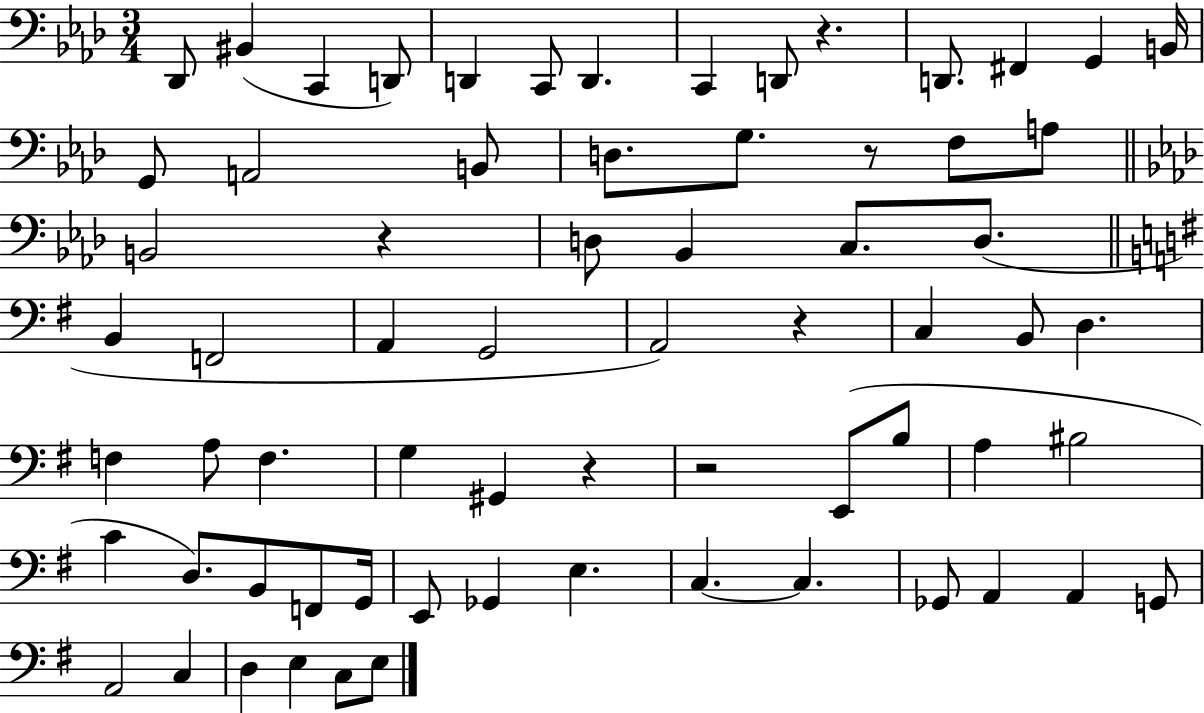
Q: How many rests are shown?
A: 6